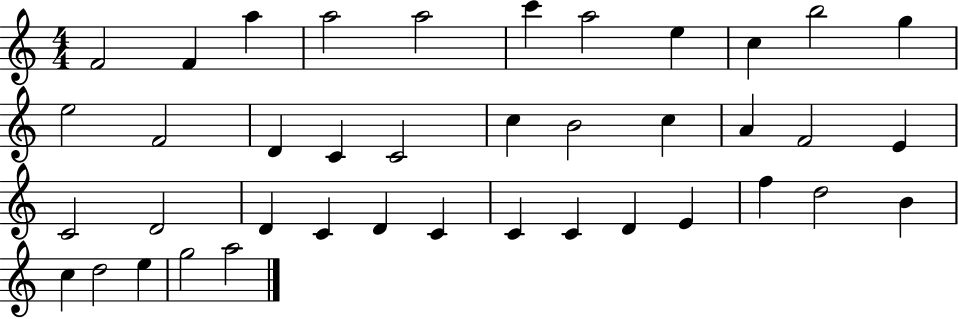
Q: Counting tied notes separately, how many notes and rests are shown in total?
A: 40